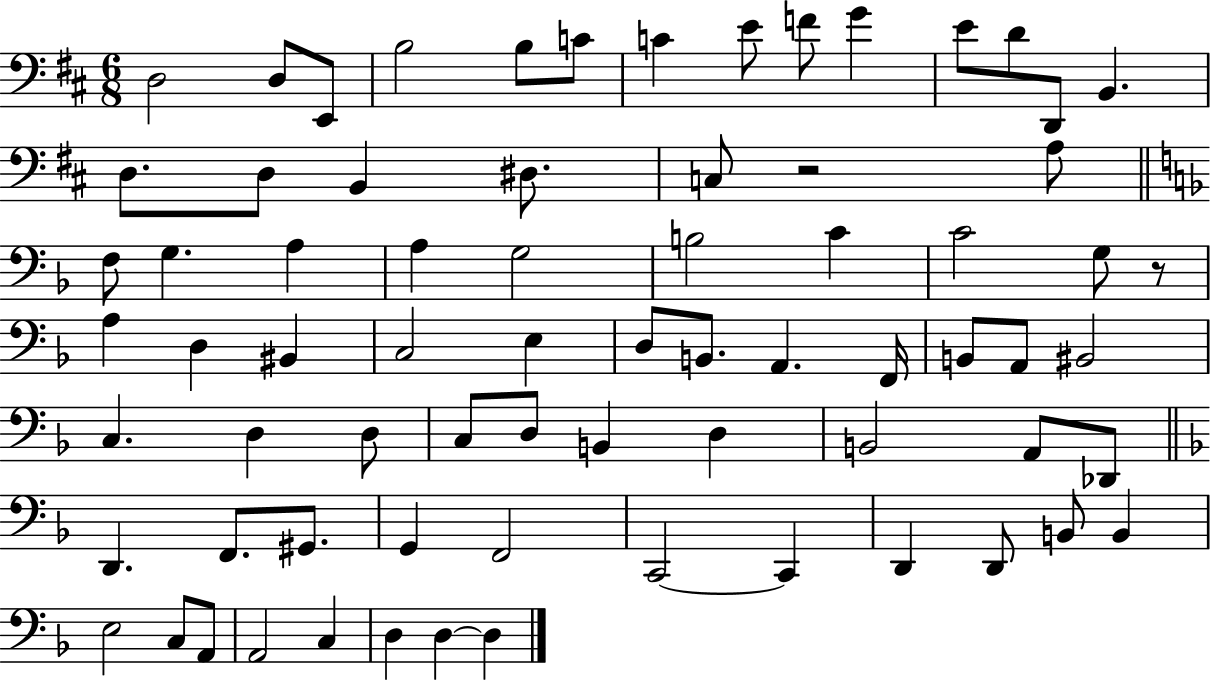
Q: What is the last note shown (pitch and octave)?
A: D3